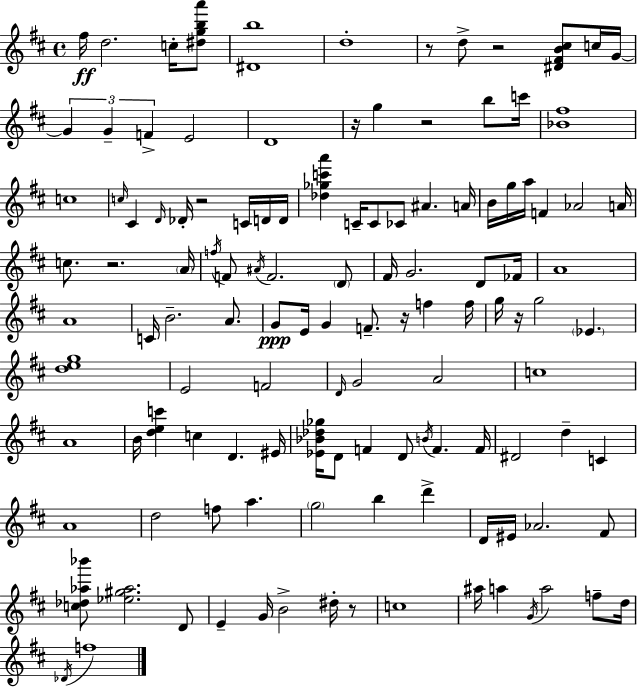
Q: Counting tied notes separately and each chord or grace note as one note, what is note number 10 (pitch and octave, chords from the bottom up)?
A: G4